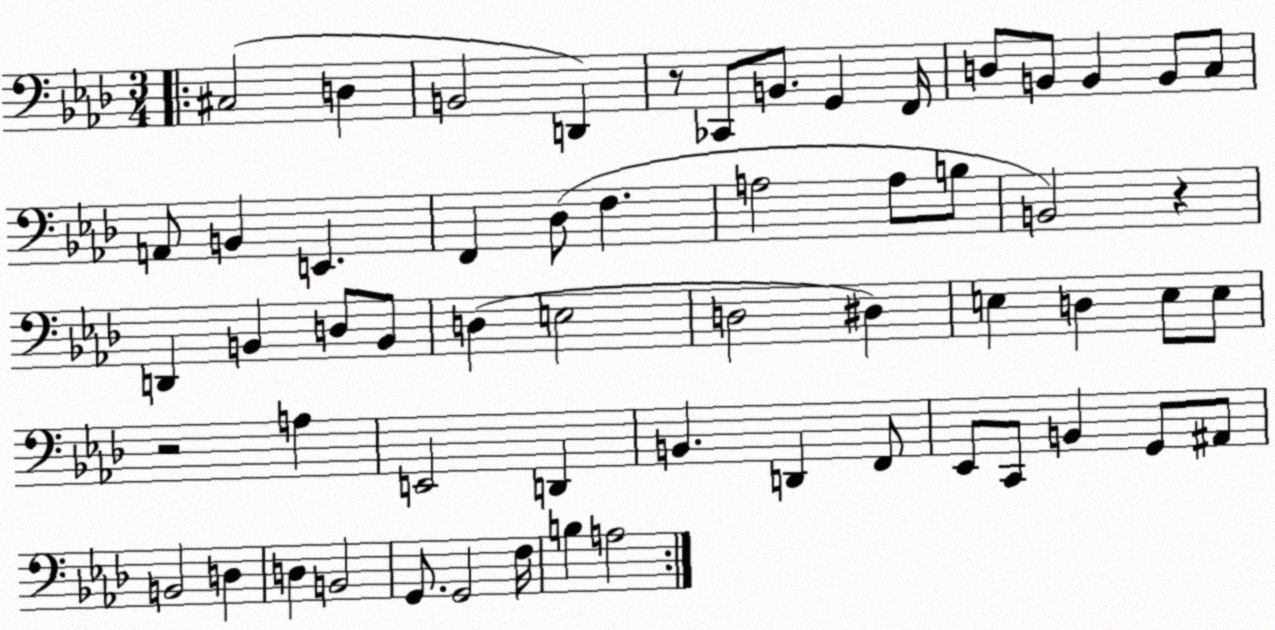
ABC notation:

X:1
T:
M:3/4
L:1/8
K:Ab clef=bass
|: (^C,4 =D,2 | =B,,4 =D,,2) | z _C,, =B,,3/2 G,,2 F,,/2 | =D, =B,, =B,,2 =B,, C, |
=A,, =B,,2 =E,,3 | F,,2 (D, F,3 | =A,4 =A, =B, | =B,,4) z2 |
=D,,2 =B,,2 =D, =B,, | (=D,2 =E,4 | =D,4 ^D,2) | =E,2 =D,2 =E, =E, |
z4 =A,2 | =E,,4 =D,,2 | =B,,3 =D,,2 F,, | E,, C,, =B,,2 G,, ^A,, |
=B,,4 =D,2 | =D,2 =B,,4 | G,,3/2 G,,4 F,/2 | =B,2 =A,4 :|